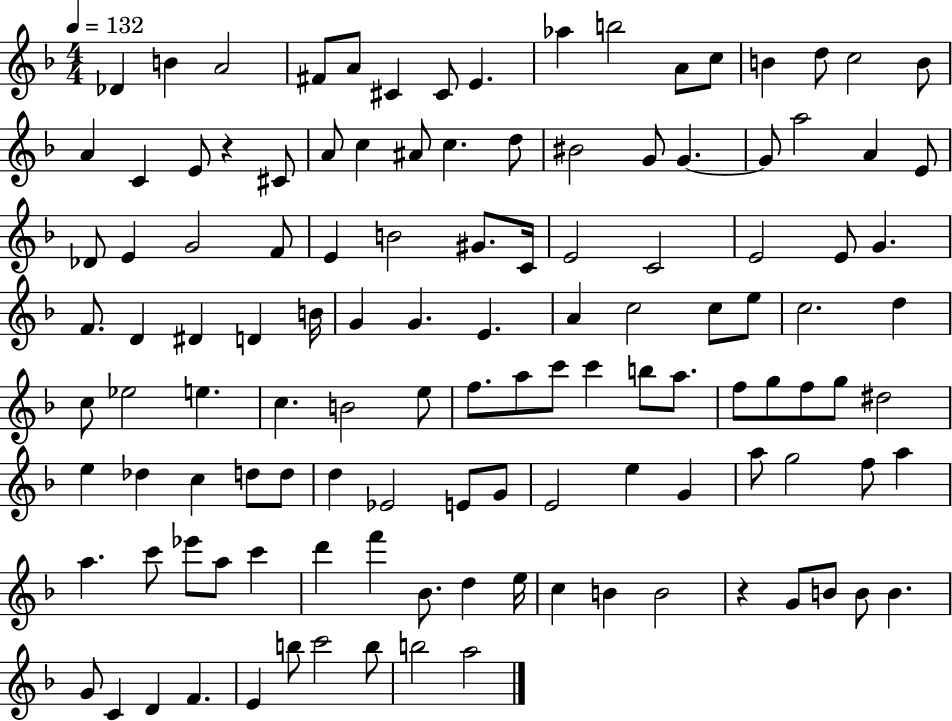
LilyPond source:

{
  \clef treble
  \numericTimeSignature
  \time 4/4
  \key f \major
  \tempo 4 = 132
  des'4 b'4 a'2 | fis'8 a'8 cis'4 cis'8 e'4. | aes''4 b''2 a'8 c''8 | b'4 d''8 c''2 b'8 | \break a'4 c'4 e'8 r4 cis'8 | a'8 c''4 ais'8 c''4. d''8 | bis'2 g'8 g'4.~ | g'8 a''2 a'4 e'8 | \break des'8 e'4 g'2 f'8 | e'4 b'2 gis'8. c'16 | e'2 c'2 | e'2 e'8 g'4. | \break f'8. d'4 dis'4 d'4 b'16 | g'4 g'4. e'4. | a'4 c''2 c''8 e''8 | c''2. d''4 | \break c''8 ees''2 e''4. | c''4. b'2 e''8 | f''8. a''8 c'''8 c'''4 b''8 a''8. | f''8 g''8 f''8 g''8 dis''2 | \break e''4 des''4 c''4 d''8 d''8 | d''4 ees'2 e'8 g'8 | e'2 e''4 g'4 | a''8 g''2 f''8 a''4 | \break a''4. c'''8 ees'''8 a''8 c'''4 | d'''4 f'''4 bes'8. d''4 e''16 | c''4 b'4 b'2 | r4 g'8 b'8 b'8 b'4. | \break g'8 c'4 d'4 f'4. | e'4 b''8 c'''2 b''8 | b''2 a''2 | \bar "|."
}